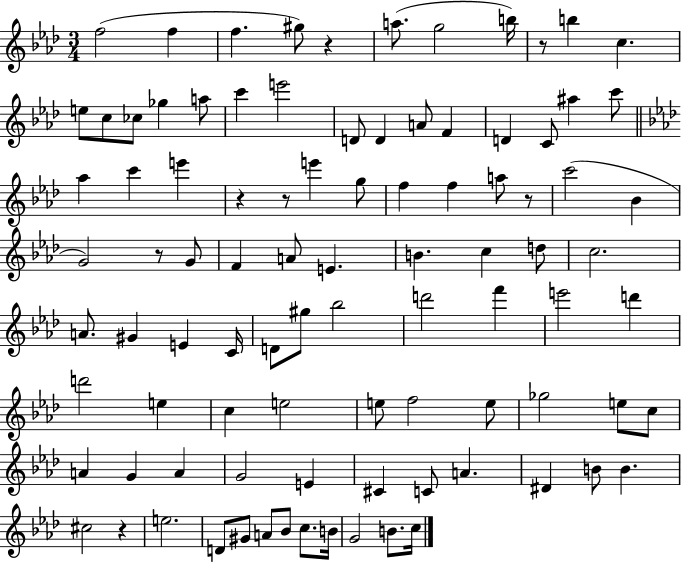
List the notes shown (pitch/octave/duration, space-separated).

F5/h F5/q F5/q. G#5/e R/q A5/e. G5/h B5/s R/e B5/q C5/q. E5/e C5/e Cb5/e Gb5/q A5/e C6/q E6/h D4/e D4/q A4/e F4/q D4/q C4/e A#5/q C6/e Ab5/q C6/q E6/q R/q R/e E6/q G5/e F5/q F5/q A5/e R/e C6/h Bb4/q G4/h R/e G4/e F4/q A4/e E4/q. B4/q. C5/q D5/e C5/h. A4/e. G#4/q E4/q C4/s D4/e G#5/e Bb5/h D6/h F6/q E6/h D6/q D6/h E5/q C5/q E5/h E5/e F5/h E5/e Gb5/h E5/e C5/e A4/q G4/q A4/q G4/h E4/q C#4/q C4/e A4/q. D#4/q B4/e B4/q. C#5/h R/q E5/h. D4/e G#4/e A4/e Bb4/e C5/e. B4/s G4/h B4/e. C5/s